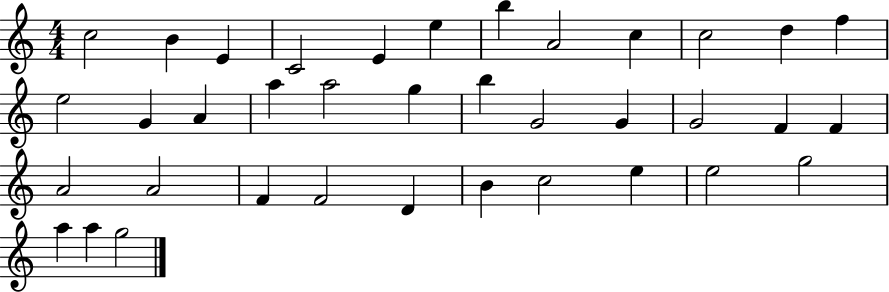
C5/h B4/q E4/q C4/h E4/q E5/q B5/q A4/h C5/q C5/h D5/q F5/q E5/h G4/q A4/q A5/q A5/h G5/q B5/q G4/h G4/q G4/h F4/q F4/q A4/h A4/h F4/q F4/h D4/q B4/q C5/h E5/q E5/h G5/h A5/q A5/q G5/h